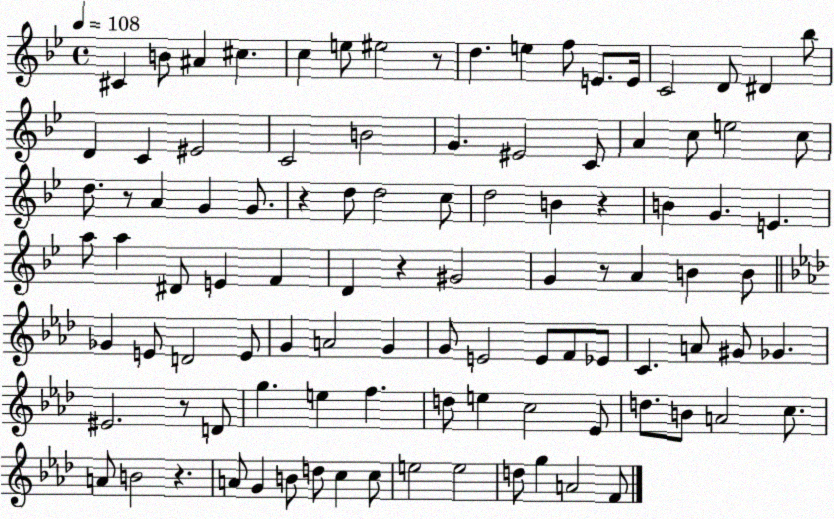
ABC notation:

X:1
T:
M:C
L:1/8
Q:1/4=108
K:Bb
^C2 =B ^A2 ^c3 | c2 =e ^e4 z | d3 =e2 f =E3/2 =E/2 | C4 D ^D2 b |
D2 C2 ^E4 | C4 =B4 | G3 ^E4 C | A2 c =e4 c |
d3/2 z A2 G2 G3/2 | z2 d d4 c | d4 =B2 z2 | =B2 G3 =E3 |
a a2 ^D =E2 F2 | D2 z2 ^G4 | G2 z A2 =B2 =B ||
K:Fm
_G2 =E =D4 =E | G2 =A4 G2 | G =E4 =E F _E | C3 =A ^G _G3 |
^E6 z =D | g3 =e2 f3 | =d =e2 c4 _E | =d3/2 =B =A4 c3/2 |
=A =B4 z3 | =A G2 =B =d c2 c | =e4 =e4 | =d g2 =A4 F |]